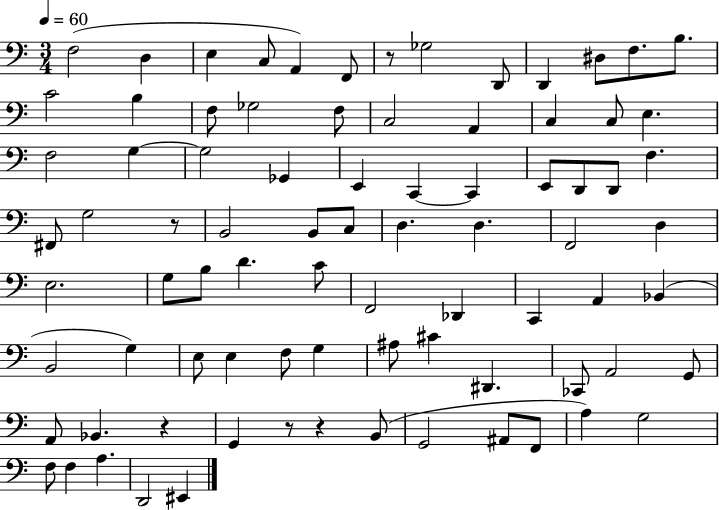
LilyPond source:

{
  \clef bass
  \numericTimeSignature
  \time 3/4
  \key c \major
  \tempo 4 = 60
  f2( d4 | e4 c8 a,4) f,8 | r8 ges2 d,8 | d,4 dis8 f8. b8. | \break c'2 b4 | f8 ges2 f8 | c2 a,4 | c4 c8 e4. | \break f2 g4~ | g2 ges,4 | e,4 c,4~ c,4 | e,8 d,8 d,8 f4. | \break fis,8 g2 r8 | b,2 b,8 c8 | d4. d4. | f,2 d4 | \break e2. | g8 b8 d'4. c'8 | f,2 des,4 | c,4 a,4 bes,4( | \break b,2 g4) | e8 e4 f8 g4 | ais8 cis'4 dis,4. | ces,8 a,2 g,8 | \break a,8 bes,4. r4 | g,4 r8 r4 b,8( | g,2 ais,8 f,8 | a4) g2 | \break f8 f4 a4. | d,2 eis,4 | \bar "|."
}